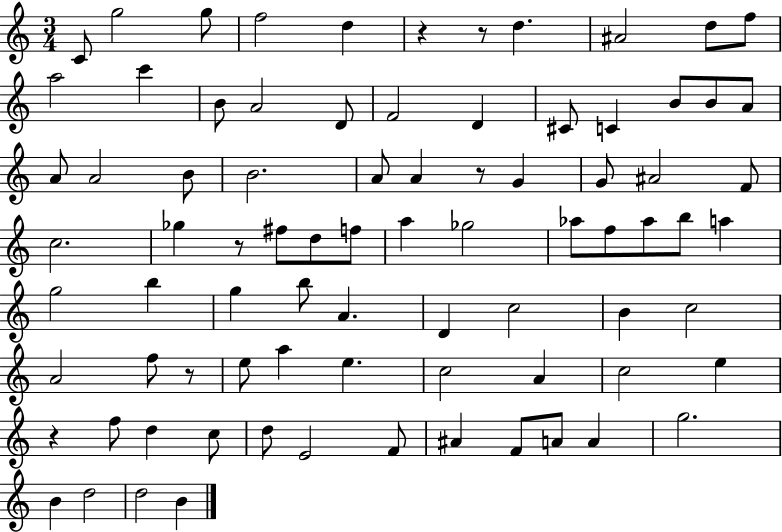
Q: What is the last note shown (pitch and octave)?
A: B4